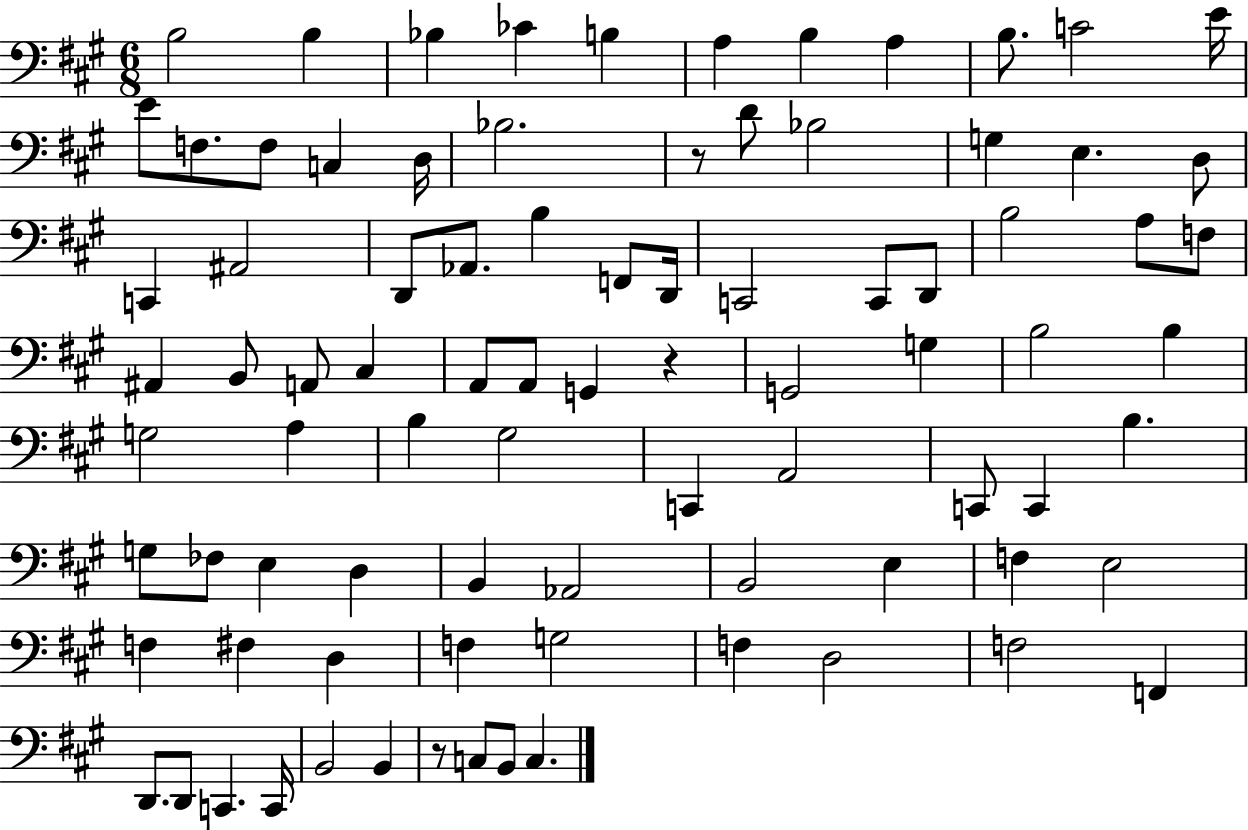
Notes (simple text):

B3/h B3/q Bb3/q Cb4/q B3/q A3/q B3/q A3/q B3/e. C4/h E4/s E4/e F3/e. F3/e C3/q D3/s Bb3/h. R/e D4/e Bb3/h G3/q E3/q. D3/e C2/q A#2/h D2/e Ab2/e. B3/q F2/e D2/s C2/h C2/e D2/e B3/h A3/e F3/e A#2/q B2/e A2/e C#3/q A2/e A2/e G2/q R/q G2/h G3/q B3/h B3/q G3/h A3/q B3/q G#3/h C2/q A2/h C2/e C2/q B3/q. G3/e Fb3/e E3/q D3/q B2/q Ab2/h B2/h E3/q F3/q E3/h F3/q F#3/q D3/q F3/q G3/h F3/q D3/h F3/h F2/q D2/e. D2/e C2/q. C2/s B2/h B2/q R/e C3/e B2/e C3/q.